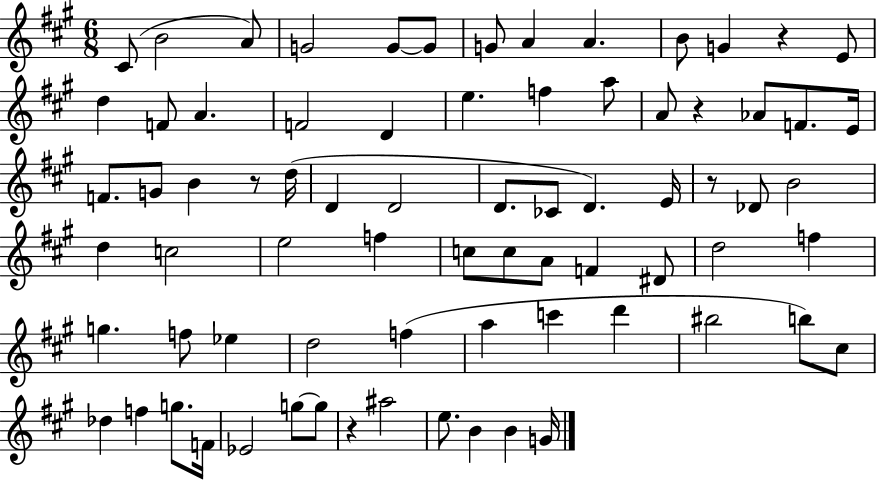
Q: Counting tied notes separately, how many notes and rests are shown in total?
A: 75